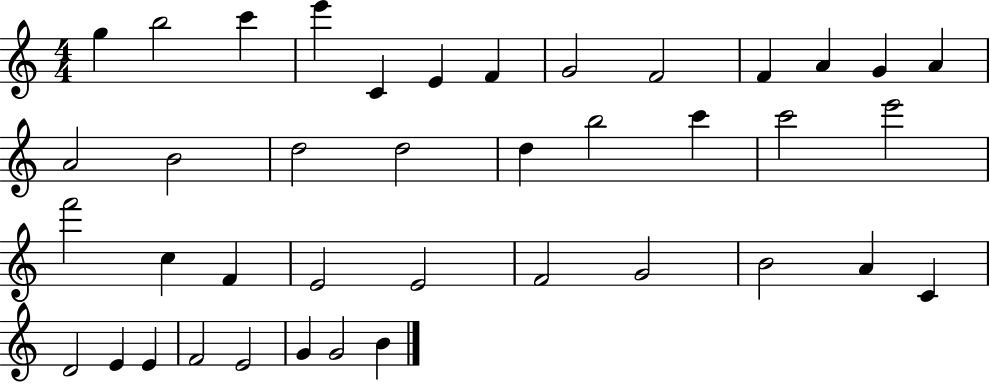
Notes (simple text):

G5/q B5/h C6/q E6/q C4/q E4/q F4/q G4/h F4/h F4/q A4/q G4/q A4/q A4/h B4/h D5/h D5/h D5/q B5/h C6/q C6/h E6/h F6/h C5/q F4/q E4/h E4/h F4/h G4/h B4/h A4/q C4/q D4/h E4/q E4/q F4/h E4/h G4/q G4/h B4/q